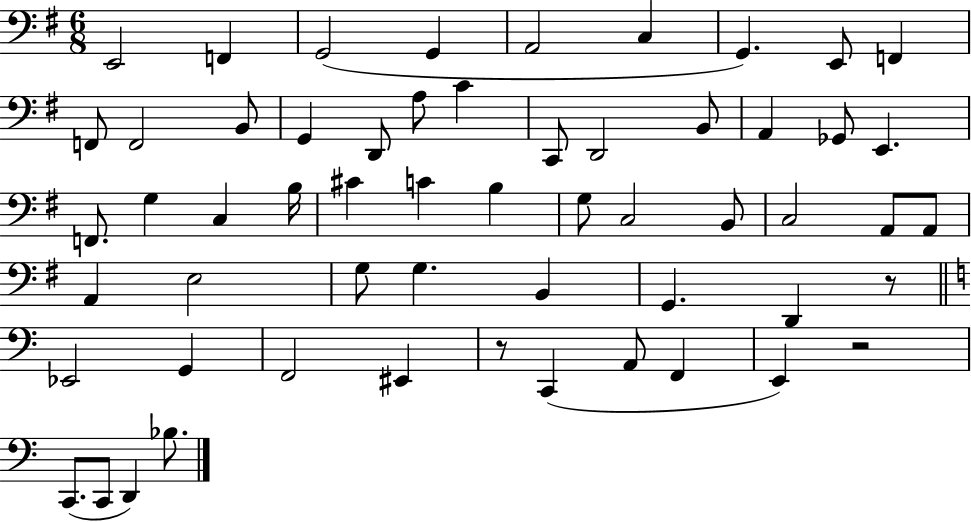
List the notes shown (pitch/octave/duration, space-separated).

E2/h F2/q G2/h G2/q A2/h C3/q G2/q. E2/e F2/q F2/e F2/h B2/e G2/q D2/e A3/e C4/q C2/e D2/h B2/e A2/q Gb2/e E2/q. F2/e. G3/q C3/q B3/s C#4/q C4/q B3/q G3/e C3/h B2/e C3/h A2/e A2/e A2/q E3/h G3/e G3/q. B2/q G2/q. D2/q R/e Eb2/h G2/q F2/h E#2/q R/e C2/q A2/e F2/q E2/q R/h C2/e. C2/e D2/q Bb3/e.